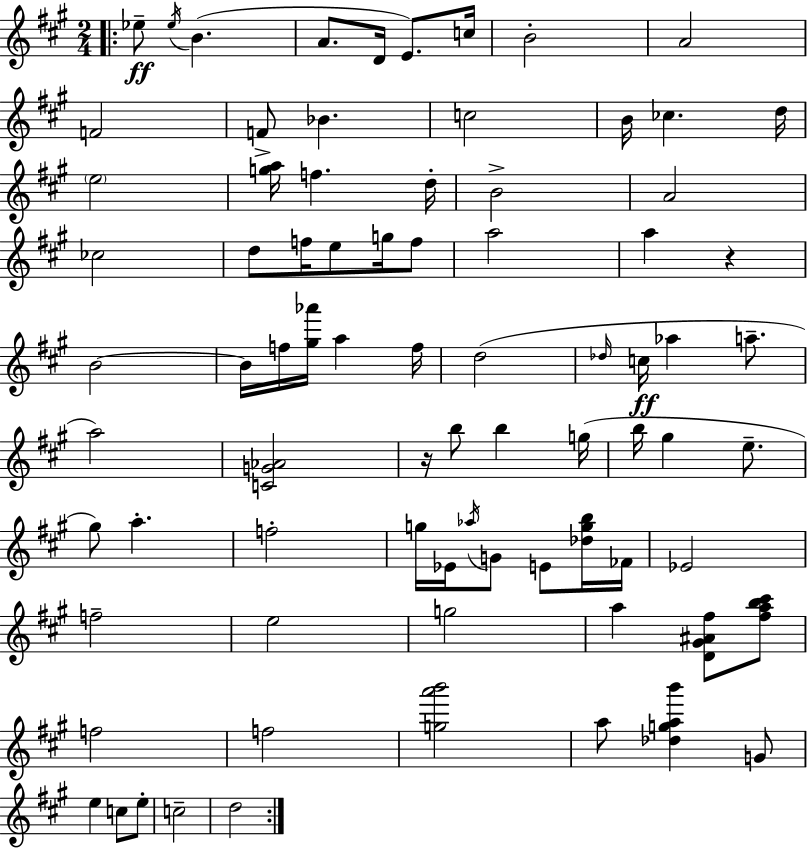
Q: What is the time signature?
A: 2/4